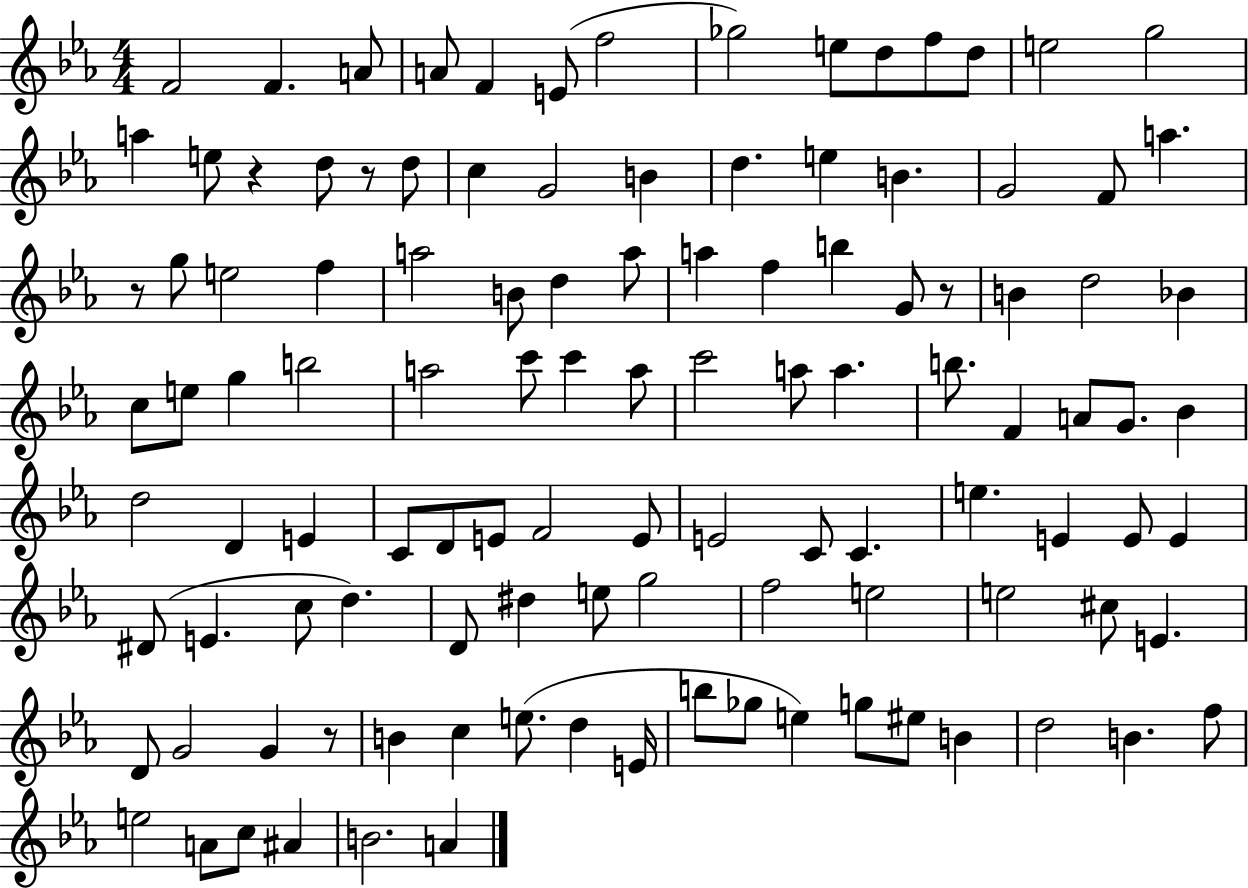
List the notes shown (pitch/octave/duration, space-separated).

F4/h F4/q. A4/e A4/e F4/q E4/e F5/h Gb5/h E5/e D5/e F5/e D5/e E5/h G5/h A5/q E5/e R/q D5/e R/e D5/e C5/q G4/h B4/q D5/q. E5/q B4/q. G4/h F4/e A5/q. R/e G5/e E5/h F5/q A5/h B4/e D5/q A5/e A5/q F5/q B5/q G4/e R/e B4/q D5/h Bb4/q C5/e E5/e G5/q B5/h A5/h C6/e C6/q A5/e C6/h A5/e A5/q. B5/e. F4/q A4/e G4/e. Bb4/q D5/h D4/q E4/q C4/e D4/e E4/e F4/h E4/e E4/h C4/e C4/q. E5/q. E4/q E4/e E4/q D#4/e E4/q. C5/e D5/q. D4/e D#5/q E5/e G5/h F5/h E5/h E5/h C#5/e E4/q. D4/e G4/h G4/q R/e B4/q C5/q E5/e. D5/q E4/s B5/e Gb5/e E5/q G5/e E#5/e B4/q D5/h B4/q. F5/e E5/h A4/e C5/e A#4/q B4/h. A4/q